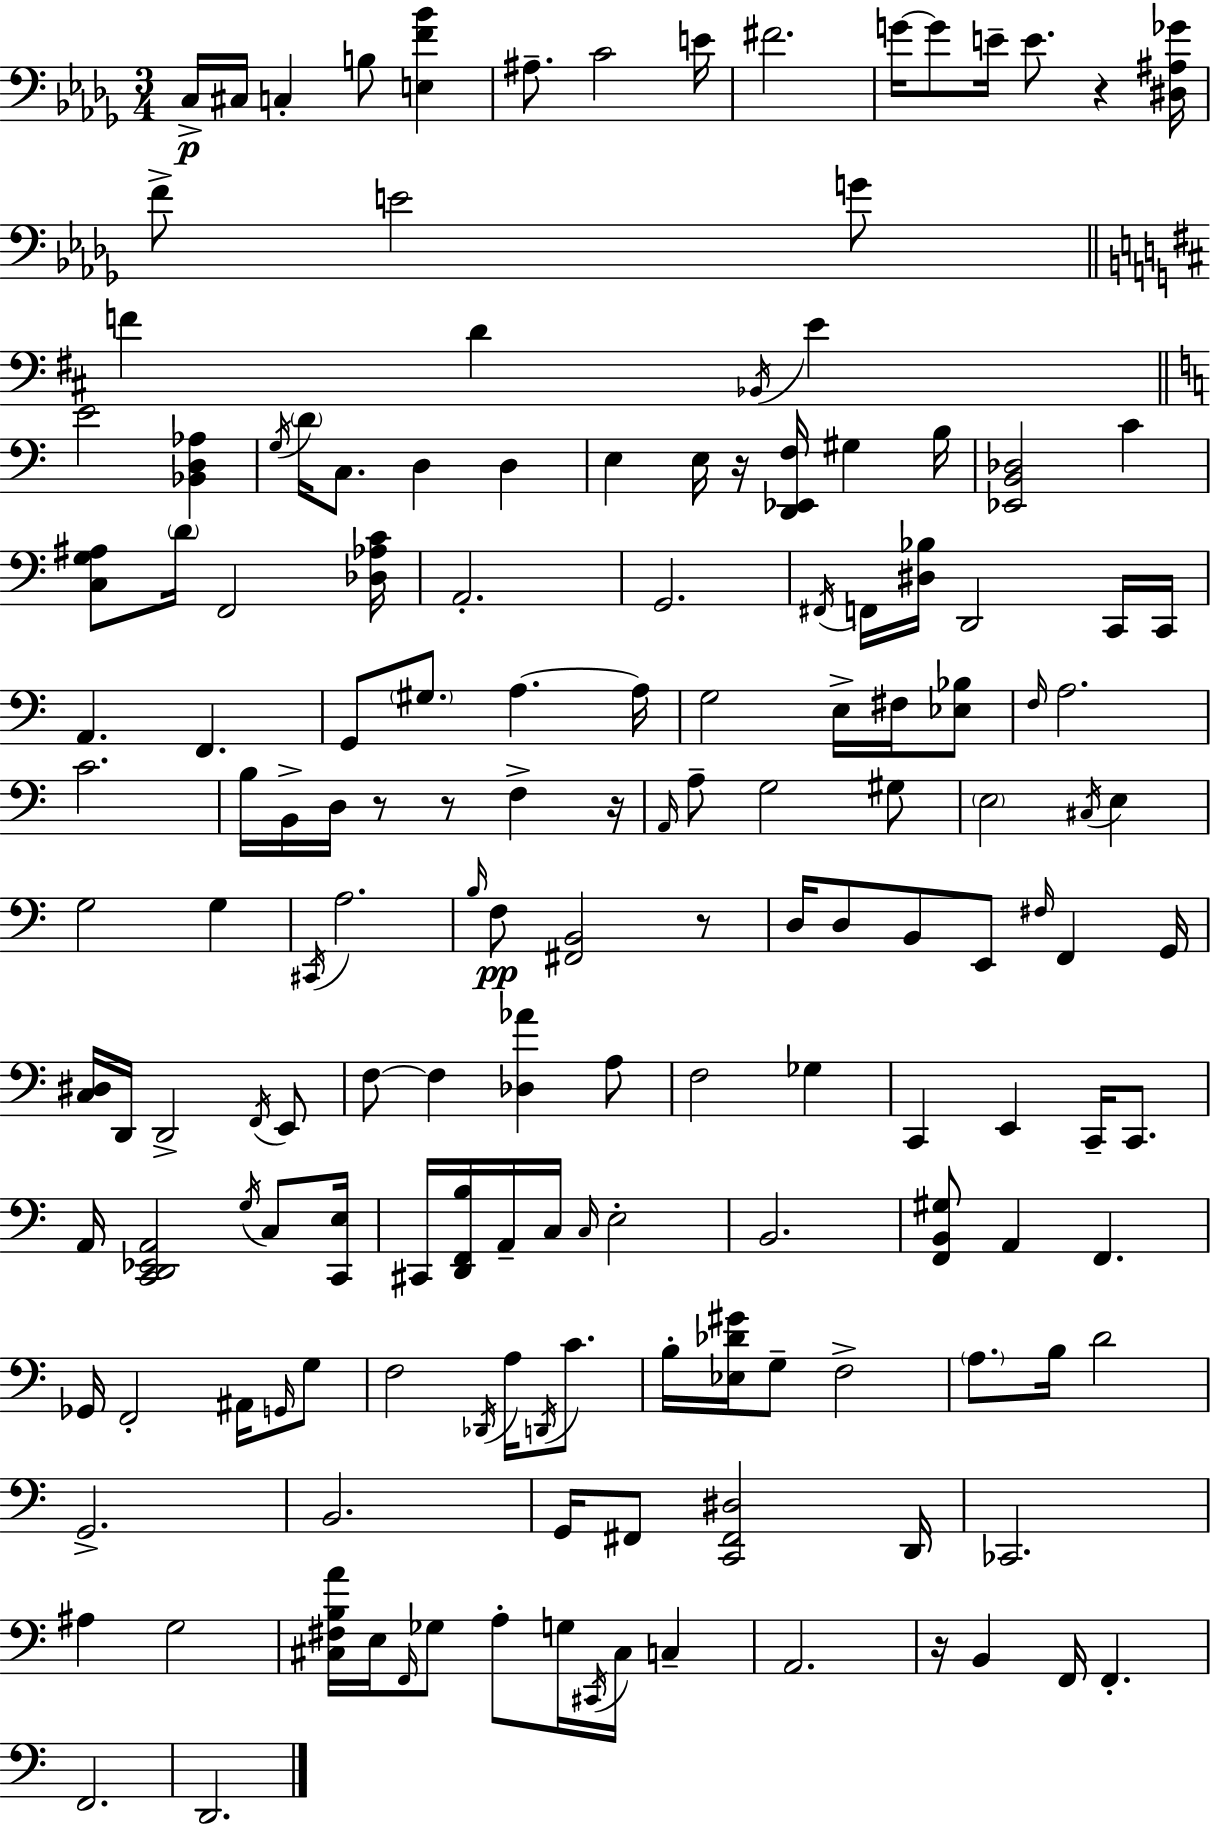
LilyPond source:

{
  \clef bass
  \numericTimeSignature
  \time 3/4
  \key bes \minor
  c16->\p cis16 c4-. b8 <e f' bes'>4 | ais8.-- c'2 e'16 | fis'2. | g'16~ g'8 e'16-- e'8. r4 <dis ais ges'>16 | \break f'8-> e'2 g'8 | \bar "||" \break \key d \major f'4 d'4 \acciaccatura { bes,16 } e'4 | \bar "||" \break \key c \major e'2 <bes, d aes>4 | \acciaccatura { g16 } \parenthesize d'16 c8. d4 d4 | e4 e16 r16 <d, ees, f>16 gis4 b16 | <ees, b, des>2 c'4 | \break <c g ais>8 \parenthesize d'16 f,2 <des aes c'>16 | a,2.-. | g,2. | \acciaccatura { fis,16 } f,16 <dis bes>16 d,2 c,16 c,16 | \break a,4. f,4. | g,8 \parenthesize gis8. a4.~ a16 | g2 e16-> fis16 <ees bes>8 | \grace { f16 } a2. | \break c'2. | b16 b,16-> d16 r8 r8 f4-> r16 | \grace { a,16 } a8-- g2 gis8 | \parenthesize e2 \acciaccatura { cis16 } e4 | \break g2 g4 | \acciaccatura { cis,16 } a2. | \grace { b16 } f8\pp <fis, b,>2 r8 | d16 d8 b,8 e,8 \grace { fis16 } f,4 g,16 | \break <c dis>16 d,16 d,2-> \acciaccatura { f,16 } e,8 | f8~ f4 <des aes'>4 a8 | f2 ges4 | c,4 e,4 c,16-- c,8. | \break a,16 <c, d, ees, a,>2 \acciaccatura { g16 } c8 <c, e>16 | cis,16 <d, f, b>16 a,16-- c16 \grace { c16 } e2-. | b,2. | <f, b, gis>8 a,4 f,4. | \break ges,16 f,2-. ais,16 \grace { g,16 } g8 | f2 \acciaccatura { des,16 } a16 \acciaccatura { d,16 } c'8. | b16-. <ees des' gis'>16 g8-- f2-> | \parenthesize a8. b16 d'2 | \break g,2.-> | b,2. | g,16 fis,8 <c, fis, dis>2 d,16 | ces,2. | \break ais4 g2 | <cis fis b a'>16 e16 \grace { f,16 } ges8 a8-. g16 \acciaccatura { cis,16 } cis16 c4-- | a,2. | r16 b,4 f,16 f,4.-. | \break f,2. | d,2. | \bar "|."
}